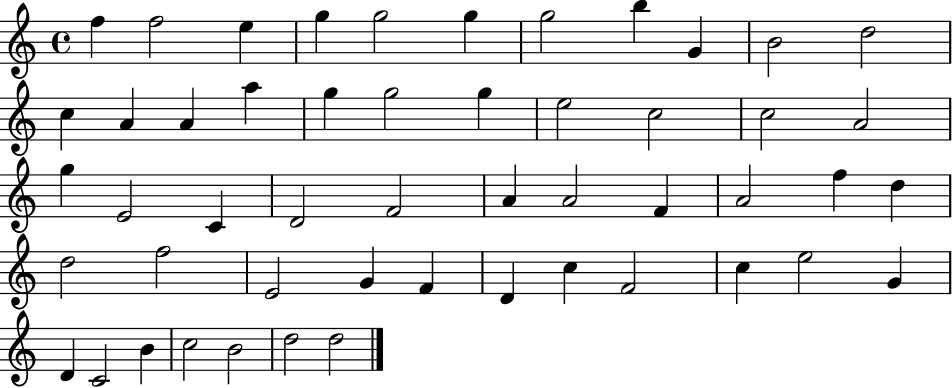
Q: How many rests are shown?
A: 0